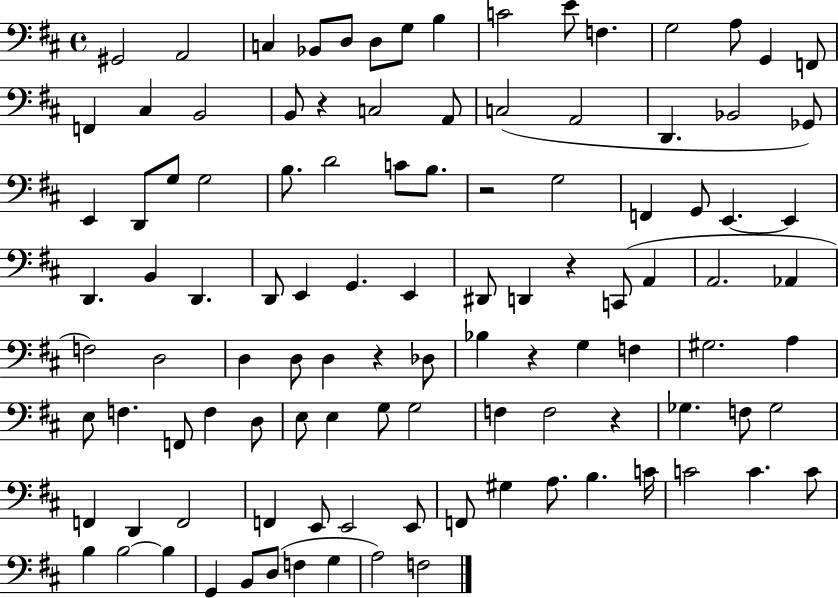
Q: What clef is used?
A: bass